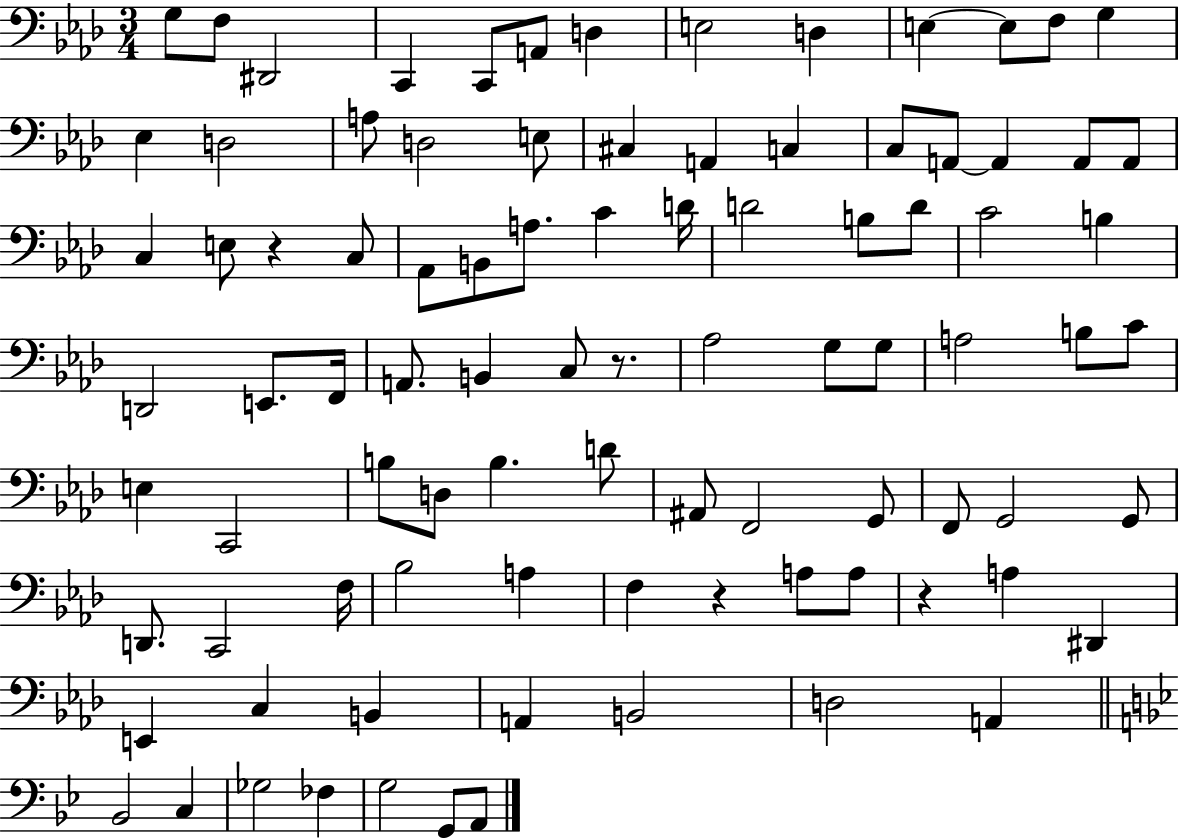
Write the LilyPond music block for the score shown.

{
  \clef bass
  \numericTimeSignature
  \time 3/4
  \key aes \major
  g8 f8 dis,2 | c,4 c,8 a,8 d4 | e2 d4 | e4~ e8 f8 g4 | \break ees4 d2 | a8 d2 e8 | cis4 a,4 c4 | c8 a,8~ a,4 a,8 a,8 | \break c4 e8 r4 c8 | aes,8 b,8 a8. c'4 d'16 | d'2 b8 d'8 | c'2 b4 | \break d,2 e,8. f,16 | a,8. b,4 c8 r8. | aes2 g8 g8 | a2 b8 c'8 | \break e4 c,2 | b8 d8 b4. d'8 | ais,8 f,2 g,8 | f,8 g,2 g,8 | \break d,8. c,2 f16 | bes2 a4 | f4 r4 a8 a8 | r4 a4 dis,4 | \break e,4 c4 b,4 | a,4 b,2 | d2 a,4 | \bar "||" \break \key g \minor bes,2 c4 | ges2 fes4 | g2 g,8 a,8 | \bar "|."
}